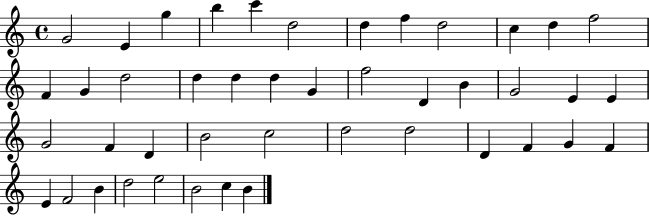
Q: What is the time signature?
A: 4/4